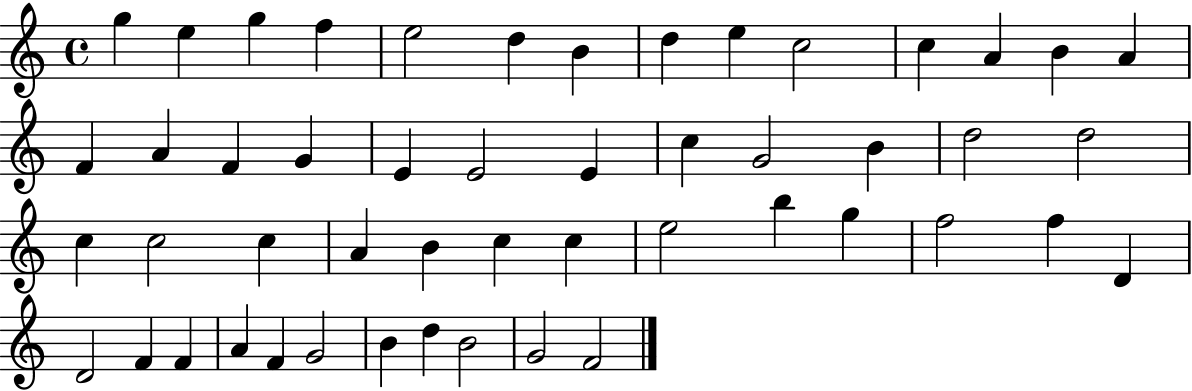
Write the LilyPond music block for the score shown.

{
  \clef treble
  \time 4/4
  \defaultTimeSignature
  \key c \major
  g''4 e''4 g''4 f''4 | e''2 d''4 b'4 | d''4 e''4 c''2 | c''4 a'4 b'4 a'4 | \break f'4 a'4 f'4 g'4 | e'4 e'2 e'4 | c''4 g'2 b'4 | d''2 d''2 | \break c''4 c''2 c''4 | a'4 b'4 c''4 c''4 | e''2 b''4 g''4 | f''2 f''4 d'4 | \break d'2 f'4 f'4 | a'4 f'4 g'2 | b'4 d''4 b'2 | g'2 f'2 | \break \bar "|."
}